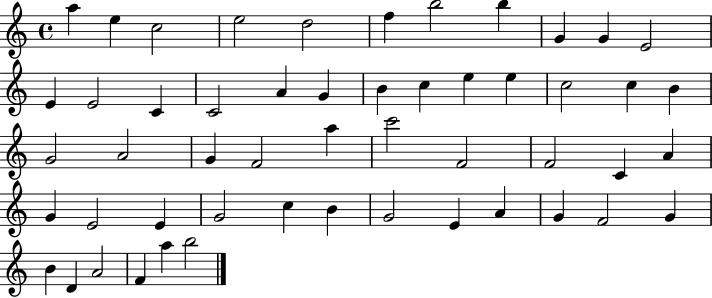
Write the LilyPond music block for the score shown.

{
  \clef treble
  \time 4/4
  \defaultTimeSignature
  \key c \major
  a''4 e''4 c''2 | e''2 d''2 | f''4 b''2 b''4 | g'4 g'4 e'2 | \break e'4 e'2 c'4 | c'2 a'4 g'4 | b'4 c''4 e''4 e''4 | c''2 c''4 b'4 | \break g'2 a'2 | g'4 f'2 a''4 | c'''2 f'2 | f'2 c'4 a'4 | \break g'4 e'2 e'4 | g'2 c''4 b'4 | g'2 e'4 a'4 | g'4 f'2 g'4 | \break b'4 d'4 a'2 | f'4 a''4 b''2 | \bar "|."
}